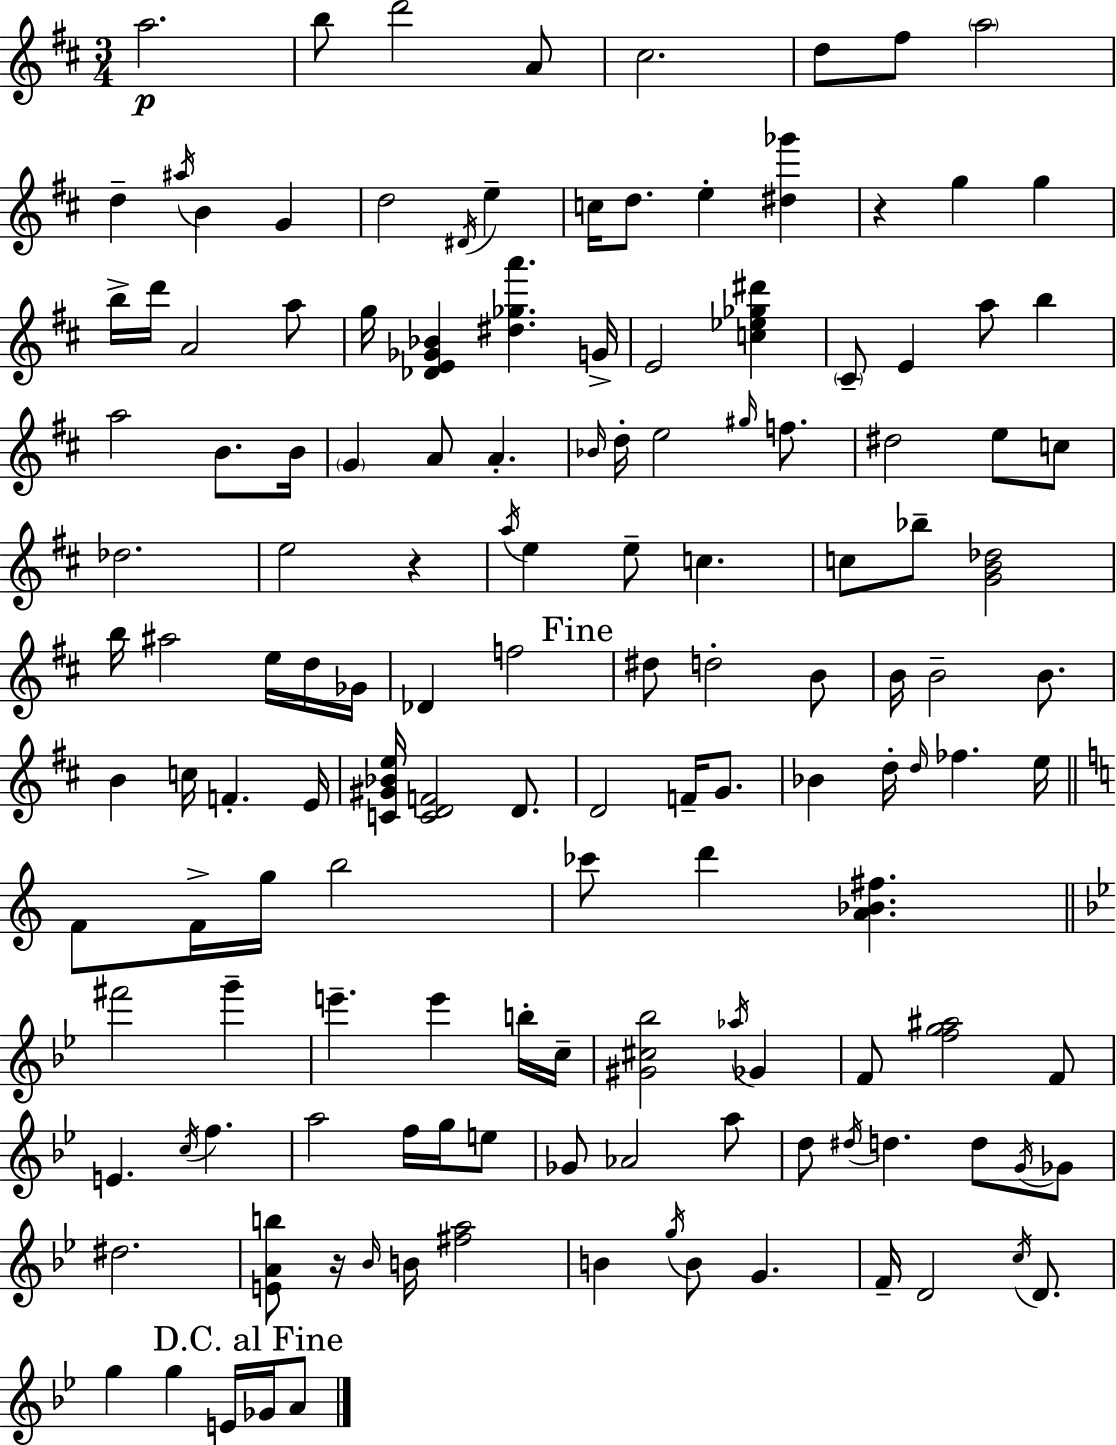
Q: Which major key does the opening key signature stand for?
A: D major